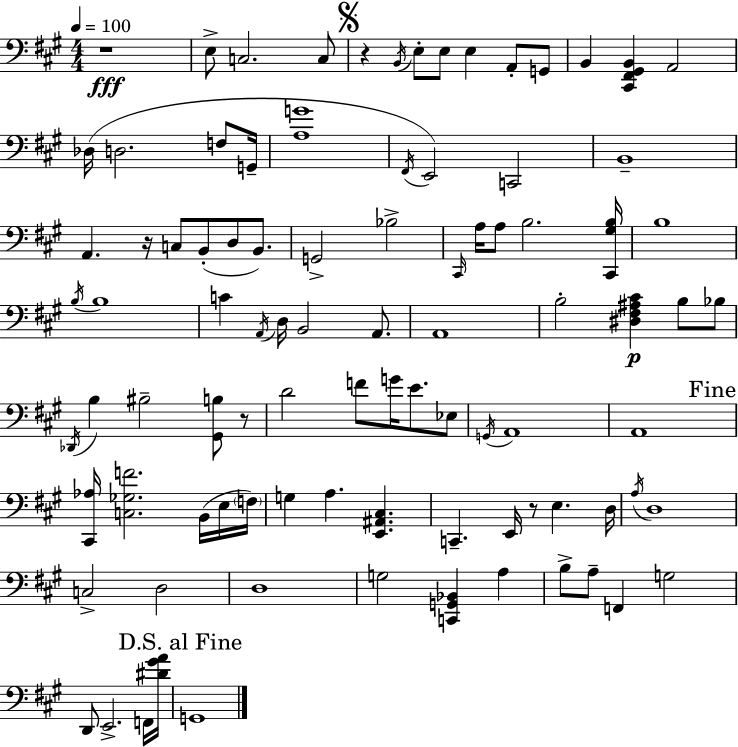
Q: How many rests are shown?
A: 5